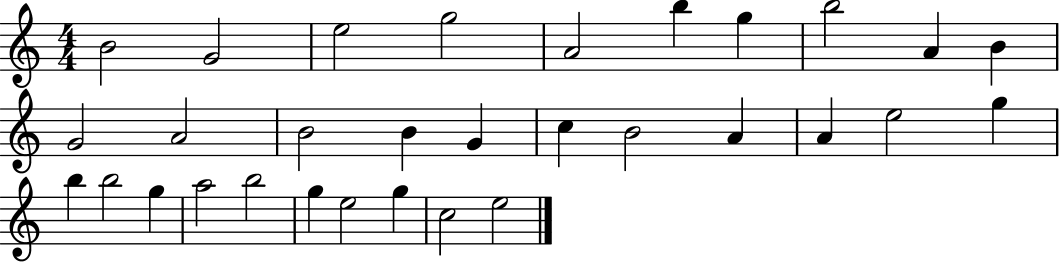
{
  \clef treble
  \numericTimeSignature
  \time 4/4
  \key c \major
  b'2 g'2 | e''2 g''2 | a'2 b''4 g''4 | b''2 a'4 b'4 | \break g'2 a'2 | b'2 b'4 g'4 | c''4 b'2 a'4 | a'4 e''2 g''4 | \break b''4 b''2 g''4 | a''2 b''2 | g''4 e''2 g''4 | c''2 e''2 | \break \bar "|."
}